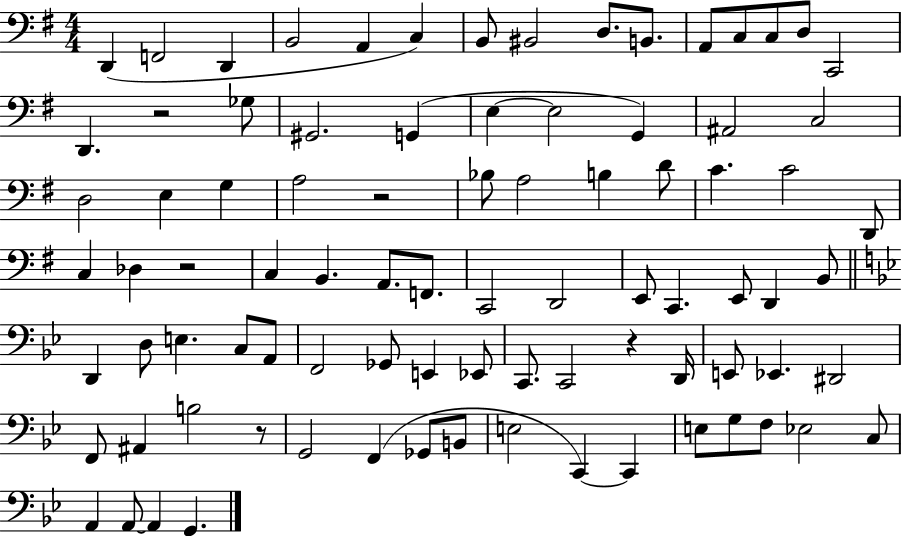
X:1
T:
M:4/4
L:1/8
K:G clef=bass
(D,,2 =F,,4 D,,2 | B,,4 A,,2 C,2) | B,, ^B,,4 D,3/2 =B,,3/2 | A,, C, C, D, C,,4 |
D,,3 z4 _G, | ^G,,6 (=G,,2 | E,2- E,4 G,,2) | ^A,,4 C,4 |
D,4 E,2 G,2 | A,4 z4 | _B, A,4 =B,2 D | C3 C4 D,, |
C,2 _D,2 z4 | C,2 B,,3 A,,3/2 =F,,3/2 | C,,4 D,,4 | E,, C,,3 E,, D,,2 B,, ||
K:Gm clef=bass
D,,2 D, =E,3 C, A,, | F,,4 _G,, =E,,2 _E,, | C,,3/2 C,,4 z2 D,,/2 | =E,, _E,,3 ^D,,4 |
F,, ^A,,2 =B,4 z | G,,4 (F,,2 _G,, =B,, | =E,4 C,,2-) C,,2 | =E, G, F, _E,4 C, |
A,,2 A,,- A,,2 G,,3 |]